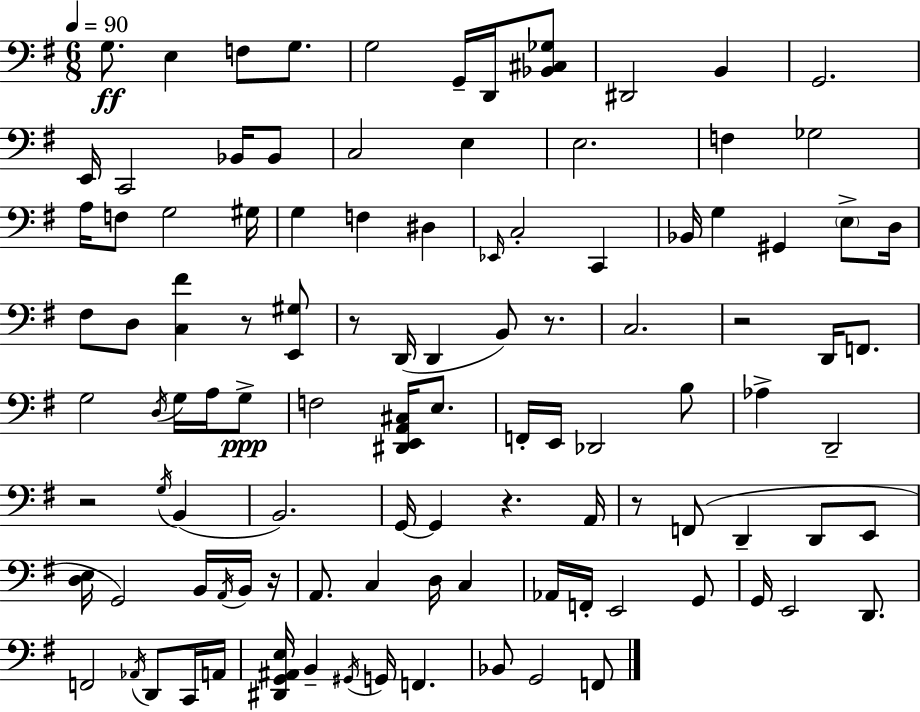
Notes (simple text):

G3/e. E3/q F3/e G3/e. G3/h G2/s D2/s [Bb2,C#3,Gb3]/e D#2/h B2/q G2/h. E2/s C2/h Bb2/s Bb2/e C3/h E3/q E3/h. F3/q Gb3/h A3/s F3/e G3/h G#3/s G3/q F3/q D#3/q {Eb2/s} C3/h C2/q Bb2/s G3/q G#2/q E3/e D3/s F#3/e D3/e [C3,F#4]/q R/e [E2,G#3]/e R/e D2/s D2/q B2/e R/e. C3/h. R/h D2/s F2/e. G3/h {D3/s} G3/s A3/s G3/e F3/h [D#2,E2,A2,C#3]/s E3/e. F2/s E2/s Db2/h B3/e Ab3/q D2/h R/h {G3/s} B2/q B2/h. G2/s G2/q R/q. A2/s R/e F2/e D2/q D2/e E2/e [D3,E3]/s G2/h B2/s {A2/s} B2/s R/s A2/e. C3/q D3/s C3/q Ab2/s F2/s E2/h G2/e G2/s E2/h D2/e. F2/h {Ab2/s} D2/e C2/s A2/s [D#2,G2,A#2,E3]/s B2/q {G#2/s} G2/s F2/q. Bb2/e G2/h F2/e